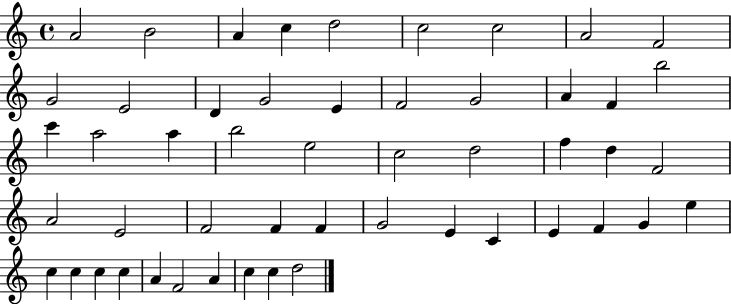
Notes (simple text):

A4/h B4/h A4/q C5/q D5/h C5/h C5/h A4/h F4/h G4/h E4/h D4/q G4/h E4/q F4/h G4/h A4/q F4/q B5/h C6/q A5/h A5/q B5/h E5/h C5/h D5/h F5/q D5/q F4/h A4/h E4/h F4/h F4/q F4/q G4/h E4/q C4/q E4/q F4/q G4/q E5/q C5/q C5/q C5/q C5/q A4/q F4/h A4/q C5/q C5/q D5/h